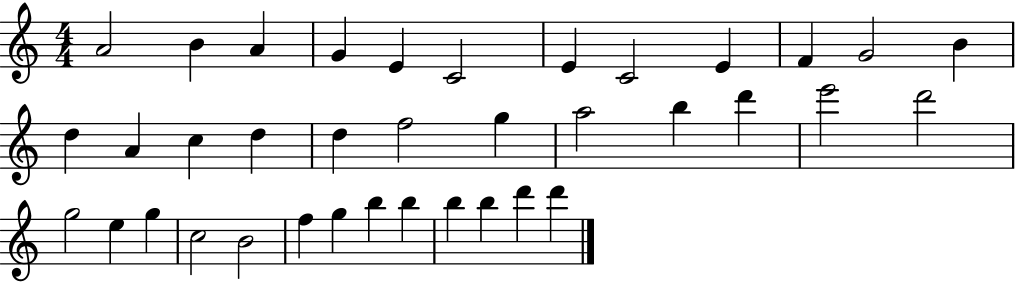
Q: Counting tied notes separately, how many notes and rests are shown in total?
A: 37